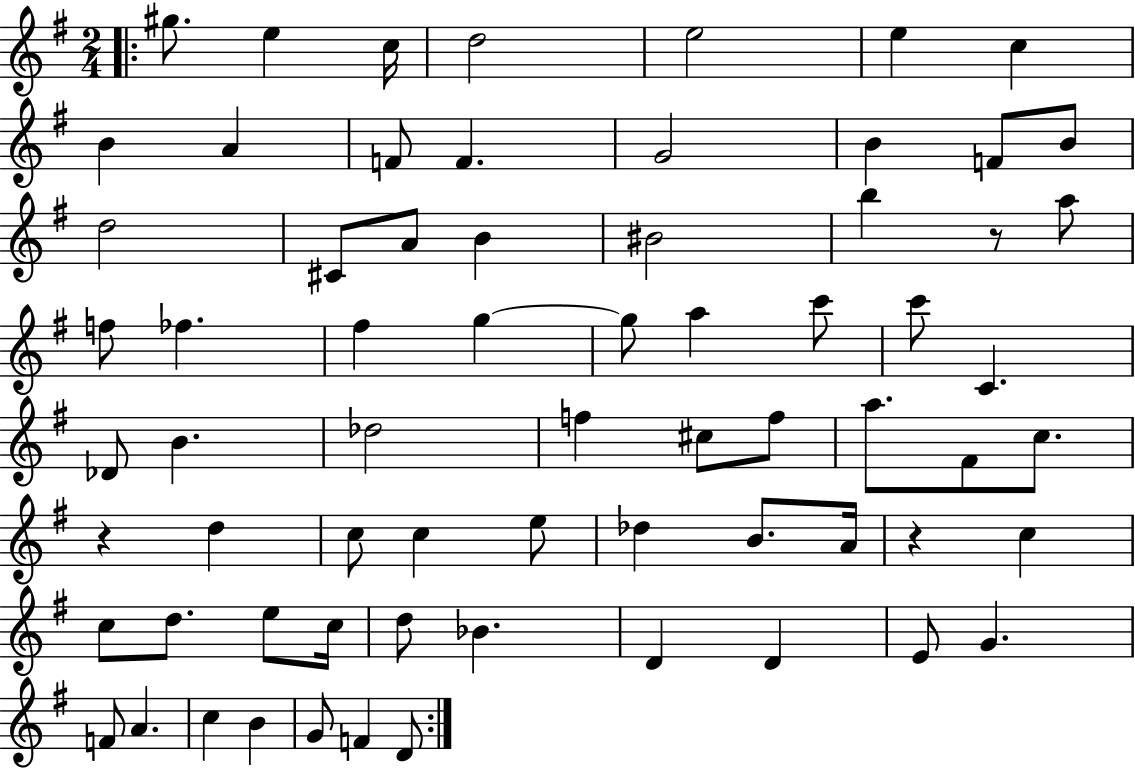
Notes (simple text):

G#5/e. E5/q C5/s D5/h E5/h E5/q C5/q B4/q A4/q F4/e F4/q. G4/h B4/q F4/e B4/e D5/h C#4/e A4/e B4/q B#4/h B5/q R/e A5/e F5/e Fb5/q. F#5/q G5/q G5/e A5/q C6/e C6/e C4/q. Db4/e B4/q. Db5/h F5/q C#5/e F5/e A5/e. F#4/e C5/e. R/q D5/q C5/e C5/q E5/e Db5/q B4/e. A4/s R/q C5/q C5/e D5/e. E5/e C5/s D5/e Bb4/q. D4/q D4/q E4/e G4/q. F4/e A4/q. C5/q B4/q G4/e F4/q D4/e